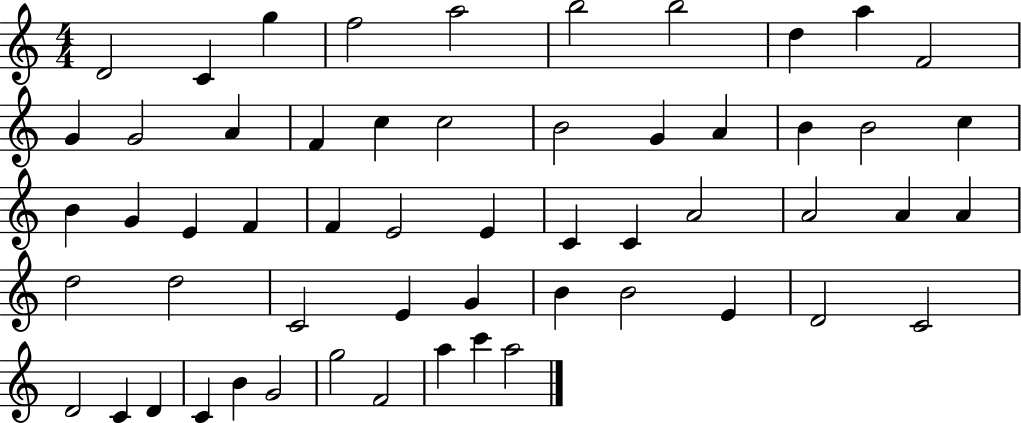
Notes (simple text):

D4/h C4/q G5/q F5/h A5/h B5/h B5/h D5/q A5/q F4/h G4/q G4/h A4/q F4/q C5/q C5/h B4/h G4/q A4/q B4/q B4/h C5/q B4/q G4/q E4/q F4/q F4/q E4/h E4/q C4/q C4/q A4/h A4/h A4/q A4/q D5/h D5/h C4/h E4/q G4/q B4/q B4/h E4/q D4/h C4/h D4/h C4/q D4/q C4/q B4/q G4/h G5/h F4/h A5/q C6/q A5/h